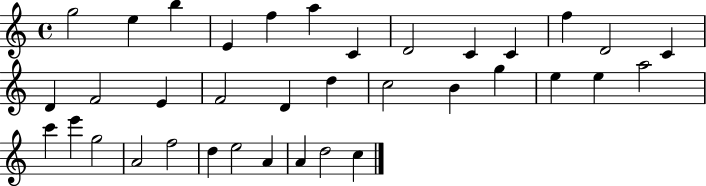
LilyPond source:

{
  \clef treble
  \time 4/4
  \defaultTimeSignature
  \key c \major
  g''2 e''4 b''4 | e'4 f''4 a''4 c'4 | d'2 c'4 c'4 | f''4 d'2 c'4 | \break d'4 f'2 e'4 | f'2 d'4 d''4 | c''2 b'4 g''4 | e''4 e''4 a''2 | \break c'''4 e'''4 g''2 | a'2 f''2 | d''4 e''2 a'4 | a'4 d''2 c''4 | \break \bar "|."
}